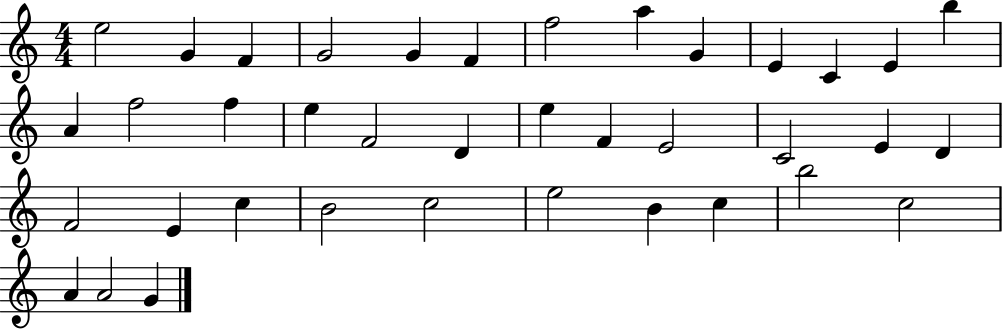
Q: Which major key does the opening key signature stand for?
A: C major